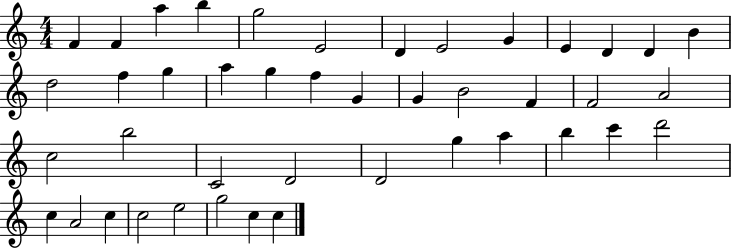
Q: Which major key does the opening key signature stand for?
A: C major